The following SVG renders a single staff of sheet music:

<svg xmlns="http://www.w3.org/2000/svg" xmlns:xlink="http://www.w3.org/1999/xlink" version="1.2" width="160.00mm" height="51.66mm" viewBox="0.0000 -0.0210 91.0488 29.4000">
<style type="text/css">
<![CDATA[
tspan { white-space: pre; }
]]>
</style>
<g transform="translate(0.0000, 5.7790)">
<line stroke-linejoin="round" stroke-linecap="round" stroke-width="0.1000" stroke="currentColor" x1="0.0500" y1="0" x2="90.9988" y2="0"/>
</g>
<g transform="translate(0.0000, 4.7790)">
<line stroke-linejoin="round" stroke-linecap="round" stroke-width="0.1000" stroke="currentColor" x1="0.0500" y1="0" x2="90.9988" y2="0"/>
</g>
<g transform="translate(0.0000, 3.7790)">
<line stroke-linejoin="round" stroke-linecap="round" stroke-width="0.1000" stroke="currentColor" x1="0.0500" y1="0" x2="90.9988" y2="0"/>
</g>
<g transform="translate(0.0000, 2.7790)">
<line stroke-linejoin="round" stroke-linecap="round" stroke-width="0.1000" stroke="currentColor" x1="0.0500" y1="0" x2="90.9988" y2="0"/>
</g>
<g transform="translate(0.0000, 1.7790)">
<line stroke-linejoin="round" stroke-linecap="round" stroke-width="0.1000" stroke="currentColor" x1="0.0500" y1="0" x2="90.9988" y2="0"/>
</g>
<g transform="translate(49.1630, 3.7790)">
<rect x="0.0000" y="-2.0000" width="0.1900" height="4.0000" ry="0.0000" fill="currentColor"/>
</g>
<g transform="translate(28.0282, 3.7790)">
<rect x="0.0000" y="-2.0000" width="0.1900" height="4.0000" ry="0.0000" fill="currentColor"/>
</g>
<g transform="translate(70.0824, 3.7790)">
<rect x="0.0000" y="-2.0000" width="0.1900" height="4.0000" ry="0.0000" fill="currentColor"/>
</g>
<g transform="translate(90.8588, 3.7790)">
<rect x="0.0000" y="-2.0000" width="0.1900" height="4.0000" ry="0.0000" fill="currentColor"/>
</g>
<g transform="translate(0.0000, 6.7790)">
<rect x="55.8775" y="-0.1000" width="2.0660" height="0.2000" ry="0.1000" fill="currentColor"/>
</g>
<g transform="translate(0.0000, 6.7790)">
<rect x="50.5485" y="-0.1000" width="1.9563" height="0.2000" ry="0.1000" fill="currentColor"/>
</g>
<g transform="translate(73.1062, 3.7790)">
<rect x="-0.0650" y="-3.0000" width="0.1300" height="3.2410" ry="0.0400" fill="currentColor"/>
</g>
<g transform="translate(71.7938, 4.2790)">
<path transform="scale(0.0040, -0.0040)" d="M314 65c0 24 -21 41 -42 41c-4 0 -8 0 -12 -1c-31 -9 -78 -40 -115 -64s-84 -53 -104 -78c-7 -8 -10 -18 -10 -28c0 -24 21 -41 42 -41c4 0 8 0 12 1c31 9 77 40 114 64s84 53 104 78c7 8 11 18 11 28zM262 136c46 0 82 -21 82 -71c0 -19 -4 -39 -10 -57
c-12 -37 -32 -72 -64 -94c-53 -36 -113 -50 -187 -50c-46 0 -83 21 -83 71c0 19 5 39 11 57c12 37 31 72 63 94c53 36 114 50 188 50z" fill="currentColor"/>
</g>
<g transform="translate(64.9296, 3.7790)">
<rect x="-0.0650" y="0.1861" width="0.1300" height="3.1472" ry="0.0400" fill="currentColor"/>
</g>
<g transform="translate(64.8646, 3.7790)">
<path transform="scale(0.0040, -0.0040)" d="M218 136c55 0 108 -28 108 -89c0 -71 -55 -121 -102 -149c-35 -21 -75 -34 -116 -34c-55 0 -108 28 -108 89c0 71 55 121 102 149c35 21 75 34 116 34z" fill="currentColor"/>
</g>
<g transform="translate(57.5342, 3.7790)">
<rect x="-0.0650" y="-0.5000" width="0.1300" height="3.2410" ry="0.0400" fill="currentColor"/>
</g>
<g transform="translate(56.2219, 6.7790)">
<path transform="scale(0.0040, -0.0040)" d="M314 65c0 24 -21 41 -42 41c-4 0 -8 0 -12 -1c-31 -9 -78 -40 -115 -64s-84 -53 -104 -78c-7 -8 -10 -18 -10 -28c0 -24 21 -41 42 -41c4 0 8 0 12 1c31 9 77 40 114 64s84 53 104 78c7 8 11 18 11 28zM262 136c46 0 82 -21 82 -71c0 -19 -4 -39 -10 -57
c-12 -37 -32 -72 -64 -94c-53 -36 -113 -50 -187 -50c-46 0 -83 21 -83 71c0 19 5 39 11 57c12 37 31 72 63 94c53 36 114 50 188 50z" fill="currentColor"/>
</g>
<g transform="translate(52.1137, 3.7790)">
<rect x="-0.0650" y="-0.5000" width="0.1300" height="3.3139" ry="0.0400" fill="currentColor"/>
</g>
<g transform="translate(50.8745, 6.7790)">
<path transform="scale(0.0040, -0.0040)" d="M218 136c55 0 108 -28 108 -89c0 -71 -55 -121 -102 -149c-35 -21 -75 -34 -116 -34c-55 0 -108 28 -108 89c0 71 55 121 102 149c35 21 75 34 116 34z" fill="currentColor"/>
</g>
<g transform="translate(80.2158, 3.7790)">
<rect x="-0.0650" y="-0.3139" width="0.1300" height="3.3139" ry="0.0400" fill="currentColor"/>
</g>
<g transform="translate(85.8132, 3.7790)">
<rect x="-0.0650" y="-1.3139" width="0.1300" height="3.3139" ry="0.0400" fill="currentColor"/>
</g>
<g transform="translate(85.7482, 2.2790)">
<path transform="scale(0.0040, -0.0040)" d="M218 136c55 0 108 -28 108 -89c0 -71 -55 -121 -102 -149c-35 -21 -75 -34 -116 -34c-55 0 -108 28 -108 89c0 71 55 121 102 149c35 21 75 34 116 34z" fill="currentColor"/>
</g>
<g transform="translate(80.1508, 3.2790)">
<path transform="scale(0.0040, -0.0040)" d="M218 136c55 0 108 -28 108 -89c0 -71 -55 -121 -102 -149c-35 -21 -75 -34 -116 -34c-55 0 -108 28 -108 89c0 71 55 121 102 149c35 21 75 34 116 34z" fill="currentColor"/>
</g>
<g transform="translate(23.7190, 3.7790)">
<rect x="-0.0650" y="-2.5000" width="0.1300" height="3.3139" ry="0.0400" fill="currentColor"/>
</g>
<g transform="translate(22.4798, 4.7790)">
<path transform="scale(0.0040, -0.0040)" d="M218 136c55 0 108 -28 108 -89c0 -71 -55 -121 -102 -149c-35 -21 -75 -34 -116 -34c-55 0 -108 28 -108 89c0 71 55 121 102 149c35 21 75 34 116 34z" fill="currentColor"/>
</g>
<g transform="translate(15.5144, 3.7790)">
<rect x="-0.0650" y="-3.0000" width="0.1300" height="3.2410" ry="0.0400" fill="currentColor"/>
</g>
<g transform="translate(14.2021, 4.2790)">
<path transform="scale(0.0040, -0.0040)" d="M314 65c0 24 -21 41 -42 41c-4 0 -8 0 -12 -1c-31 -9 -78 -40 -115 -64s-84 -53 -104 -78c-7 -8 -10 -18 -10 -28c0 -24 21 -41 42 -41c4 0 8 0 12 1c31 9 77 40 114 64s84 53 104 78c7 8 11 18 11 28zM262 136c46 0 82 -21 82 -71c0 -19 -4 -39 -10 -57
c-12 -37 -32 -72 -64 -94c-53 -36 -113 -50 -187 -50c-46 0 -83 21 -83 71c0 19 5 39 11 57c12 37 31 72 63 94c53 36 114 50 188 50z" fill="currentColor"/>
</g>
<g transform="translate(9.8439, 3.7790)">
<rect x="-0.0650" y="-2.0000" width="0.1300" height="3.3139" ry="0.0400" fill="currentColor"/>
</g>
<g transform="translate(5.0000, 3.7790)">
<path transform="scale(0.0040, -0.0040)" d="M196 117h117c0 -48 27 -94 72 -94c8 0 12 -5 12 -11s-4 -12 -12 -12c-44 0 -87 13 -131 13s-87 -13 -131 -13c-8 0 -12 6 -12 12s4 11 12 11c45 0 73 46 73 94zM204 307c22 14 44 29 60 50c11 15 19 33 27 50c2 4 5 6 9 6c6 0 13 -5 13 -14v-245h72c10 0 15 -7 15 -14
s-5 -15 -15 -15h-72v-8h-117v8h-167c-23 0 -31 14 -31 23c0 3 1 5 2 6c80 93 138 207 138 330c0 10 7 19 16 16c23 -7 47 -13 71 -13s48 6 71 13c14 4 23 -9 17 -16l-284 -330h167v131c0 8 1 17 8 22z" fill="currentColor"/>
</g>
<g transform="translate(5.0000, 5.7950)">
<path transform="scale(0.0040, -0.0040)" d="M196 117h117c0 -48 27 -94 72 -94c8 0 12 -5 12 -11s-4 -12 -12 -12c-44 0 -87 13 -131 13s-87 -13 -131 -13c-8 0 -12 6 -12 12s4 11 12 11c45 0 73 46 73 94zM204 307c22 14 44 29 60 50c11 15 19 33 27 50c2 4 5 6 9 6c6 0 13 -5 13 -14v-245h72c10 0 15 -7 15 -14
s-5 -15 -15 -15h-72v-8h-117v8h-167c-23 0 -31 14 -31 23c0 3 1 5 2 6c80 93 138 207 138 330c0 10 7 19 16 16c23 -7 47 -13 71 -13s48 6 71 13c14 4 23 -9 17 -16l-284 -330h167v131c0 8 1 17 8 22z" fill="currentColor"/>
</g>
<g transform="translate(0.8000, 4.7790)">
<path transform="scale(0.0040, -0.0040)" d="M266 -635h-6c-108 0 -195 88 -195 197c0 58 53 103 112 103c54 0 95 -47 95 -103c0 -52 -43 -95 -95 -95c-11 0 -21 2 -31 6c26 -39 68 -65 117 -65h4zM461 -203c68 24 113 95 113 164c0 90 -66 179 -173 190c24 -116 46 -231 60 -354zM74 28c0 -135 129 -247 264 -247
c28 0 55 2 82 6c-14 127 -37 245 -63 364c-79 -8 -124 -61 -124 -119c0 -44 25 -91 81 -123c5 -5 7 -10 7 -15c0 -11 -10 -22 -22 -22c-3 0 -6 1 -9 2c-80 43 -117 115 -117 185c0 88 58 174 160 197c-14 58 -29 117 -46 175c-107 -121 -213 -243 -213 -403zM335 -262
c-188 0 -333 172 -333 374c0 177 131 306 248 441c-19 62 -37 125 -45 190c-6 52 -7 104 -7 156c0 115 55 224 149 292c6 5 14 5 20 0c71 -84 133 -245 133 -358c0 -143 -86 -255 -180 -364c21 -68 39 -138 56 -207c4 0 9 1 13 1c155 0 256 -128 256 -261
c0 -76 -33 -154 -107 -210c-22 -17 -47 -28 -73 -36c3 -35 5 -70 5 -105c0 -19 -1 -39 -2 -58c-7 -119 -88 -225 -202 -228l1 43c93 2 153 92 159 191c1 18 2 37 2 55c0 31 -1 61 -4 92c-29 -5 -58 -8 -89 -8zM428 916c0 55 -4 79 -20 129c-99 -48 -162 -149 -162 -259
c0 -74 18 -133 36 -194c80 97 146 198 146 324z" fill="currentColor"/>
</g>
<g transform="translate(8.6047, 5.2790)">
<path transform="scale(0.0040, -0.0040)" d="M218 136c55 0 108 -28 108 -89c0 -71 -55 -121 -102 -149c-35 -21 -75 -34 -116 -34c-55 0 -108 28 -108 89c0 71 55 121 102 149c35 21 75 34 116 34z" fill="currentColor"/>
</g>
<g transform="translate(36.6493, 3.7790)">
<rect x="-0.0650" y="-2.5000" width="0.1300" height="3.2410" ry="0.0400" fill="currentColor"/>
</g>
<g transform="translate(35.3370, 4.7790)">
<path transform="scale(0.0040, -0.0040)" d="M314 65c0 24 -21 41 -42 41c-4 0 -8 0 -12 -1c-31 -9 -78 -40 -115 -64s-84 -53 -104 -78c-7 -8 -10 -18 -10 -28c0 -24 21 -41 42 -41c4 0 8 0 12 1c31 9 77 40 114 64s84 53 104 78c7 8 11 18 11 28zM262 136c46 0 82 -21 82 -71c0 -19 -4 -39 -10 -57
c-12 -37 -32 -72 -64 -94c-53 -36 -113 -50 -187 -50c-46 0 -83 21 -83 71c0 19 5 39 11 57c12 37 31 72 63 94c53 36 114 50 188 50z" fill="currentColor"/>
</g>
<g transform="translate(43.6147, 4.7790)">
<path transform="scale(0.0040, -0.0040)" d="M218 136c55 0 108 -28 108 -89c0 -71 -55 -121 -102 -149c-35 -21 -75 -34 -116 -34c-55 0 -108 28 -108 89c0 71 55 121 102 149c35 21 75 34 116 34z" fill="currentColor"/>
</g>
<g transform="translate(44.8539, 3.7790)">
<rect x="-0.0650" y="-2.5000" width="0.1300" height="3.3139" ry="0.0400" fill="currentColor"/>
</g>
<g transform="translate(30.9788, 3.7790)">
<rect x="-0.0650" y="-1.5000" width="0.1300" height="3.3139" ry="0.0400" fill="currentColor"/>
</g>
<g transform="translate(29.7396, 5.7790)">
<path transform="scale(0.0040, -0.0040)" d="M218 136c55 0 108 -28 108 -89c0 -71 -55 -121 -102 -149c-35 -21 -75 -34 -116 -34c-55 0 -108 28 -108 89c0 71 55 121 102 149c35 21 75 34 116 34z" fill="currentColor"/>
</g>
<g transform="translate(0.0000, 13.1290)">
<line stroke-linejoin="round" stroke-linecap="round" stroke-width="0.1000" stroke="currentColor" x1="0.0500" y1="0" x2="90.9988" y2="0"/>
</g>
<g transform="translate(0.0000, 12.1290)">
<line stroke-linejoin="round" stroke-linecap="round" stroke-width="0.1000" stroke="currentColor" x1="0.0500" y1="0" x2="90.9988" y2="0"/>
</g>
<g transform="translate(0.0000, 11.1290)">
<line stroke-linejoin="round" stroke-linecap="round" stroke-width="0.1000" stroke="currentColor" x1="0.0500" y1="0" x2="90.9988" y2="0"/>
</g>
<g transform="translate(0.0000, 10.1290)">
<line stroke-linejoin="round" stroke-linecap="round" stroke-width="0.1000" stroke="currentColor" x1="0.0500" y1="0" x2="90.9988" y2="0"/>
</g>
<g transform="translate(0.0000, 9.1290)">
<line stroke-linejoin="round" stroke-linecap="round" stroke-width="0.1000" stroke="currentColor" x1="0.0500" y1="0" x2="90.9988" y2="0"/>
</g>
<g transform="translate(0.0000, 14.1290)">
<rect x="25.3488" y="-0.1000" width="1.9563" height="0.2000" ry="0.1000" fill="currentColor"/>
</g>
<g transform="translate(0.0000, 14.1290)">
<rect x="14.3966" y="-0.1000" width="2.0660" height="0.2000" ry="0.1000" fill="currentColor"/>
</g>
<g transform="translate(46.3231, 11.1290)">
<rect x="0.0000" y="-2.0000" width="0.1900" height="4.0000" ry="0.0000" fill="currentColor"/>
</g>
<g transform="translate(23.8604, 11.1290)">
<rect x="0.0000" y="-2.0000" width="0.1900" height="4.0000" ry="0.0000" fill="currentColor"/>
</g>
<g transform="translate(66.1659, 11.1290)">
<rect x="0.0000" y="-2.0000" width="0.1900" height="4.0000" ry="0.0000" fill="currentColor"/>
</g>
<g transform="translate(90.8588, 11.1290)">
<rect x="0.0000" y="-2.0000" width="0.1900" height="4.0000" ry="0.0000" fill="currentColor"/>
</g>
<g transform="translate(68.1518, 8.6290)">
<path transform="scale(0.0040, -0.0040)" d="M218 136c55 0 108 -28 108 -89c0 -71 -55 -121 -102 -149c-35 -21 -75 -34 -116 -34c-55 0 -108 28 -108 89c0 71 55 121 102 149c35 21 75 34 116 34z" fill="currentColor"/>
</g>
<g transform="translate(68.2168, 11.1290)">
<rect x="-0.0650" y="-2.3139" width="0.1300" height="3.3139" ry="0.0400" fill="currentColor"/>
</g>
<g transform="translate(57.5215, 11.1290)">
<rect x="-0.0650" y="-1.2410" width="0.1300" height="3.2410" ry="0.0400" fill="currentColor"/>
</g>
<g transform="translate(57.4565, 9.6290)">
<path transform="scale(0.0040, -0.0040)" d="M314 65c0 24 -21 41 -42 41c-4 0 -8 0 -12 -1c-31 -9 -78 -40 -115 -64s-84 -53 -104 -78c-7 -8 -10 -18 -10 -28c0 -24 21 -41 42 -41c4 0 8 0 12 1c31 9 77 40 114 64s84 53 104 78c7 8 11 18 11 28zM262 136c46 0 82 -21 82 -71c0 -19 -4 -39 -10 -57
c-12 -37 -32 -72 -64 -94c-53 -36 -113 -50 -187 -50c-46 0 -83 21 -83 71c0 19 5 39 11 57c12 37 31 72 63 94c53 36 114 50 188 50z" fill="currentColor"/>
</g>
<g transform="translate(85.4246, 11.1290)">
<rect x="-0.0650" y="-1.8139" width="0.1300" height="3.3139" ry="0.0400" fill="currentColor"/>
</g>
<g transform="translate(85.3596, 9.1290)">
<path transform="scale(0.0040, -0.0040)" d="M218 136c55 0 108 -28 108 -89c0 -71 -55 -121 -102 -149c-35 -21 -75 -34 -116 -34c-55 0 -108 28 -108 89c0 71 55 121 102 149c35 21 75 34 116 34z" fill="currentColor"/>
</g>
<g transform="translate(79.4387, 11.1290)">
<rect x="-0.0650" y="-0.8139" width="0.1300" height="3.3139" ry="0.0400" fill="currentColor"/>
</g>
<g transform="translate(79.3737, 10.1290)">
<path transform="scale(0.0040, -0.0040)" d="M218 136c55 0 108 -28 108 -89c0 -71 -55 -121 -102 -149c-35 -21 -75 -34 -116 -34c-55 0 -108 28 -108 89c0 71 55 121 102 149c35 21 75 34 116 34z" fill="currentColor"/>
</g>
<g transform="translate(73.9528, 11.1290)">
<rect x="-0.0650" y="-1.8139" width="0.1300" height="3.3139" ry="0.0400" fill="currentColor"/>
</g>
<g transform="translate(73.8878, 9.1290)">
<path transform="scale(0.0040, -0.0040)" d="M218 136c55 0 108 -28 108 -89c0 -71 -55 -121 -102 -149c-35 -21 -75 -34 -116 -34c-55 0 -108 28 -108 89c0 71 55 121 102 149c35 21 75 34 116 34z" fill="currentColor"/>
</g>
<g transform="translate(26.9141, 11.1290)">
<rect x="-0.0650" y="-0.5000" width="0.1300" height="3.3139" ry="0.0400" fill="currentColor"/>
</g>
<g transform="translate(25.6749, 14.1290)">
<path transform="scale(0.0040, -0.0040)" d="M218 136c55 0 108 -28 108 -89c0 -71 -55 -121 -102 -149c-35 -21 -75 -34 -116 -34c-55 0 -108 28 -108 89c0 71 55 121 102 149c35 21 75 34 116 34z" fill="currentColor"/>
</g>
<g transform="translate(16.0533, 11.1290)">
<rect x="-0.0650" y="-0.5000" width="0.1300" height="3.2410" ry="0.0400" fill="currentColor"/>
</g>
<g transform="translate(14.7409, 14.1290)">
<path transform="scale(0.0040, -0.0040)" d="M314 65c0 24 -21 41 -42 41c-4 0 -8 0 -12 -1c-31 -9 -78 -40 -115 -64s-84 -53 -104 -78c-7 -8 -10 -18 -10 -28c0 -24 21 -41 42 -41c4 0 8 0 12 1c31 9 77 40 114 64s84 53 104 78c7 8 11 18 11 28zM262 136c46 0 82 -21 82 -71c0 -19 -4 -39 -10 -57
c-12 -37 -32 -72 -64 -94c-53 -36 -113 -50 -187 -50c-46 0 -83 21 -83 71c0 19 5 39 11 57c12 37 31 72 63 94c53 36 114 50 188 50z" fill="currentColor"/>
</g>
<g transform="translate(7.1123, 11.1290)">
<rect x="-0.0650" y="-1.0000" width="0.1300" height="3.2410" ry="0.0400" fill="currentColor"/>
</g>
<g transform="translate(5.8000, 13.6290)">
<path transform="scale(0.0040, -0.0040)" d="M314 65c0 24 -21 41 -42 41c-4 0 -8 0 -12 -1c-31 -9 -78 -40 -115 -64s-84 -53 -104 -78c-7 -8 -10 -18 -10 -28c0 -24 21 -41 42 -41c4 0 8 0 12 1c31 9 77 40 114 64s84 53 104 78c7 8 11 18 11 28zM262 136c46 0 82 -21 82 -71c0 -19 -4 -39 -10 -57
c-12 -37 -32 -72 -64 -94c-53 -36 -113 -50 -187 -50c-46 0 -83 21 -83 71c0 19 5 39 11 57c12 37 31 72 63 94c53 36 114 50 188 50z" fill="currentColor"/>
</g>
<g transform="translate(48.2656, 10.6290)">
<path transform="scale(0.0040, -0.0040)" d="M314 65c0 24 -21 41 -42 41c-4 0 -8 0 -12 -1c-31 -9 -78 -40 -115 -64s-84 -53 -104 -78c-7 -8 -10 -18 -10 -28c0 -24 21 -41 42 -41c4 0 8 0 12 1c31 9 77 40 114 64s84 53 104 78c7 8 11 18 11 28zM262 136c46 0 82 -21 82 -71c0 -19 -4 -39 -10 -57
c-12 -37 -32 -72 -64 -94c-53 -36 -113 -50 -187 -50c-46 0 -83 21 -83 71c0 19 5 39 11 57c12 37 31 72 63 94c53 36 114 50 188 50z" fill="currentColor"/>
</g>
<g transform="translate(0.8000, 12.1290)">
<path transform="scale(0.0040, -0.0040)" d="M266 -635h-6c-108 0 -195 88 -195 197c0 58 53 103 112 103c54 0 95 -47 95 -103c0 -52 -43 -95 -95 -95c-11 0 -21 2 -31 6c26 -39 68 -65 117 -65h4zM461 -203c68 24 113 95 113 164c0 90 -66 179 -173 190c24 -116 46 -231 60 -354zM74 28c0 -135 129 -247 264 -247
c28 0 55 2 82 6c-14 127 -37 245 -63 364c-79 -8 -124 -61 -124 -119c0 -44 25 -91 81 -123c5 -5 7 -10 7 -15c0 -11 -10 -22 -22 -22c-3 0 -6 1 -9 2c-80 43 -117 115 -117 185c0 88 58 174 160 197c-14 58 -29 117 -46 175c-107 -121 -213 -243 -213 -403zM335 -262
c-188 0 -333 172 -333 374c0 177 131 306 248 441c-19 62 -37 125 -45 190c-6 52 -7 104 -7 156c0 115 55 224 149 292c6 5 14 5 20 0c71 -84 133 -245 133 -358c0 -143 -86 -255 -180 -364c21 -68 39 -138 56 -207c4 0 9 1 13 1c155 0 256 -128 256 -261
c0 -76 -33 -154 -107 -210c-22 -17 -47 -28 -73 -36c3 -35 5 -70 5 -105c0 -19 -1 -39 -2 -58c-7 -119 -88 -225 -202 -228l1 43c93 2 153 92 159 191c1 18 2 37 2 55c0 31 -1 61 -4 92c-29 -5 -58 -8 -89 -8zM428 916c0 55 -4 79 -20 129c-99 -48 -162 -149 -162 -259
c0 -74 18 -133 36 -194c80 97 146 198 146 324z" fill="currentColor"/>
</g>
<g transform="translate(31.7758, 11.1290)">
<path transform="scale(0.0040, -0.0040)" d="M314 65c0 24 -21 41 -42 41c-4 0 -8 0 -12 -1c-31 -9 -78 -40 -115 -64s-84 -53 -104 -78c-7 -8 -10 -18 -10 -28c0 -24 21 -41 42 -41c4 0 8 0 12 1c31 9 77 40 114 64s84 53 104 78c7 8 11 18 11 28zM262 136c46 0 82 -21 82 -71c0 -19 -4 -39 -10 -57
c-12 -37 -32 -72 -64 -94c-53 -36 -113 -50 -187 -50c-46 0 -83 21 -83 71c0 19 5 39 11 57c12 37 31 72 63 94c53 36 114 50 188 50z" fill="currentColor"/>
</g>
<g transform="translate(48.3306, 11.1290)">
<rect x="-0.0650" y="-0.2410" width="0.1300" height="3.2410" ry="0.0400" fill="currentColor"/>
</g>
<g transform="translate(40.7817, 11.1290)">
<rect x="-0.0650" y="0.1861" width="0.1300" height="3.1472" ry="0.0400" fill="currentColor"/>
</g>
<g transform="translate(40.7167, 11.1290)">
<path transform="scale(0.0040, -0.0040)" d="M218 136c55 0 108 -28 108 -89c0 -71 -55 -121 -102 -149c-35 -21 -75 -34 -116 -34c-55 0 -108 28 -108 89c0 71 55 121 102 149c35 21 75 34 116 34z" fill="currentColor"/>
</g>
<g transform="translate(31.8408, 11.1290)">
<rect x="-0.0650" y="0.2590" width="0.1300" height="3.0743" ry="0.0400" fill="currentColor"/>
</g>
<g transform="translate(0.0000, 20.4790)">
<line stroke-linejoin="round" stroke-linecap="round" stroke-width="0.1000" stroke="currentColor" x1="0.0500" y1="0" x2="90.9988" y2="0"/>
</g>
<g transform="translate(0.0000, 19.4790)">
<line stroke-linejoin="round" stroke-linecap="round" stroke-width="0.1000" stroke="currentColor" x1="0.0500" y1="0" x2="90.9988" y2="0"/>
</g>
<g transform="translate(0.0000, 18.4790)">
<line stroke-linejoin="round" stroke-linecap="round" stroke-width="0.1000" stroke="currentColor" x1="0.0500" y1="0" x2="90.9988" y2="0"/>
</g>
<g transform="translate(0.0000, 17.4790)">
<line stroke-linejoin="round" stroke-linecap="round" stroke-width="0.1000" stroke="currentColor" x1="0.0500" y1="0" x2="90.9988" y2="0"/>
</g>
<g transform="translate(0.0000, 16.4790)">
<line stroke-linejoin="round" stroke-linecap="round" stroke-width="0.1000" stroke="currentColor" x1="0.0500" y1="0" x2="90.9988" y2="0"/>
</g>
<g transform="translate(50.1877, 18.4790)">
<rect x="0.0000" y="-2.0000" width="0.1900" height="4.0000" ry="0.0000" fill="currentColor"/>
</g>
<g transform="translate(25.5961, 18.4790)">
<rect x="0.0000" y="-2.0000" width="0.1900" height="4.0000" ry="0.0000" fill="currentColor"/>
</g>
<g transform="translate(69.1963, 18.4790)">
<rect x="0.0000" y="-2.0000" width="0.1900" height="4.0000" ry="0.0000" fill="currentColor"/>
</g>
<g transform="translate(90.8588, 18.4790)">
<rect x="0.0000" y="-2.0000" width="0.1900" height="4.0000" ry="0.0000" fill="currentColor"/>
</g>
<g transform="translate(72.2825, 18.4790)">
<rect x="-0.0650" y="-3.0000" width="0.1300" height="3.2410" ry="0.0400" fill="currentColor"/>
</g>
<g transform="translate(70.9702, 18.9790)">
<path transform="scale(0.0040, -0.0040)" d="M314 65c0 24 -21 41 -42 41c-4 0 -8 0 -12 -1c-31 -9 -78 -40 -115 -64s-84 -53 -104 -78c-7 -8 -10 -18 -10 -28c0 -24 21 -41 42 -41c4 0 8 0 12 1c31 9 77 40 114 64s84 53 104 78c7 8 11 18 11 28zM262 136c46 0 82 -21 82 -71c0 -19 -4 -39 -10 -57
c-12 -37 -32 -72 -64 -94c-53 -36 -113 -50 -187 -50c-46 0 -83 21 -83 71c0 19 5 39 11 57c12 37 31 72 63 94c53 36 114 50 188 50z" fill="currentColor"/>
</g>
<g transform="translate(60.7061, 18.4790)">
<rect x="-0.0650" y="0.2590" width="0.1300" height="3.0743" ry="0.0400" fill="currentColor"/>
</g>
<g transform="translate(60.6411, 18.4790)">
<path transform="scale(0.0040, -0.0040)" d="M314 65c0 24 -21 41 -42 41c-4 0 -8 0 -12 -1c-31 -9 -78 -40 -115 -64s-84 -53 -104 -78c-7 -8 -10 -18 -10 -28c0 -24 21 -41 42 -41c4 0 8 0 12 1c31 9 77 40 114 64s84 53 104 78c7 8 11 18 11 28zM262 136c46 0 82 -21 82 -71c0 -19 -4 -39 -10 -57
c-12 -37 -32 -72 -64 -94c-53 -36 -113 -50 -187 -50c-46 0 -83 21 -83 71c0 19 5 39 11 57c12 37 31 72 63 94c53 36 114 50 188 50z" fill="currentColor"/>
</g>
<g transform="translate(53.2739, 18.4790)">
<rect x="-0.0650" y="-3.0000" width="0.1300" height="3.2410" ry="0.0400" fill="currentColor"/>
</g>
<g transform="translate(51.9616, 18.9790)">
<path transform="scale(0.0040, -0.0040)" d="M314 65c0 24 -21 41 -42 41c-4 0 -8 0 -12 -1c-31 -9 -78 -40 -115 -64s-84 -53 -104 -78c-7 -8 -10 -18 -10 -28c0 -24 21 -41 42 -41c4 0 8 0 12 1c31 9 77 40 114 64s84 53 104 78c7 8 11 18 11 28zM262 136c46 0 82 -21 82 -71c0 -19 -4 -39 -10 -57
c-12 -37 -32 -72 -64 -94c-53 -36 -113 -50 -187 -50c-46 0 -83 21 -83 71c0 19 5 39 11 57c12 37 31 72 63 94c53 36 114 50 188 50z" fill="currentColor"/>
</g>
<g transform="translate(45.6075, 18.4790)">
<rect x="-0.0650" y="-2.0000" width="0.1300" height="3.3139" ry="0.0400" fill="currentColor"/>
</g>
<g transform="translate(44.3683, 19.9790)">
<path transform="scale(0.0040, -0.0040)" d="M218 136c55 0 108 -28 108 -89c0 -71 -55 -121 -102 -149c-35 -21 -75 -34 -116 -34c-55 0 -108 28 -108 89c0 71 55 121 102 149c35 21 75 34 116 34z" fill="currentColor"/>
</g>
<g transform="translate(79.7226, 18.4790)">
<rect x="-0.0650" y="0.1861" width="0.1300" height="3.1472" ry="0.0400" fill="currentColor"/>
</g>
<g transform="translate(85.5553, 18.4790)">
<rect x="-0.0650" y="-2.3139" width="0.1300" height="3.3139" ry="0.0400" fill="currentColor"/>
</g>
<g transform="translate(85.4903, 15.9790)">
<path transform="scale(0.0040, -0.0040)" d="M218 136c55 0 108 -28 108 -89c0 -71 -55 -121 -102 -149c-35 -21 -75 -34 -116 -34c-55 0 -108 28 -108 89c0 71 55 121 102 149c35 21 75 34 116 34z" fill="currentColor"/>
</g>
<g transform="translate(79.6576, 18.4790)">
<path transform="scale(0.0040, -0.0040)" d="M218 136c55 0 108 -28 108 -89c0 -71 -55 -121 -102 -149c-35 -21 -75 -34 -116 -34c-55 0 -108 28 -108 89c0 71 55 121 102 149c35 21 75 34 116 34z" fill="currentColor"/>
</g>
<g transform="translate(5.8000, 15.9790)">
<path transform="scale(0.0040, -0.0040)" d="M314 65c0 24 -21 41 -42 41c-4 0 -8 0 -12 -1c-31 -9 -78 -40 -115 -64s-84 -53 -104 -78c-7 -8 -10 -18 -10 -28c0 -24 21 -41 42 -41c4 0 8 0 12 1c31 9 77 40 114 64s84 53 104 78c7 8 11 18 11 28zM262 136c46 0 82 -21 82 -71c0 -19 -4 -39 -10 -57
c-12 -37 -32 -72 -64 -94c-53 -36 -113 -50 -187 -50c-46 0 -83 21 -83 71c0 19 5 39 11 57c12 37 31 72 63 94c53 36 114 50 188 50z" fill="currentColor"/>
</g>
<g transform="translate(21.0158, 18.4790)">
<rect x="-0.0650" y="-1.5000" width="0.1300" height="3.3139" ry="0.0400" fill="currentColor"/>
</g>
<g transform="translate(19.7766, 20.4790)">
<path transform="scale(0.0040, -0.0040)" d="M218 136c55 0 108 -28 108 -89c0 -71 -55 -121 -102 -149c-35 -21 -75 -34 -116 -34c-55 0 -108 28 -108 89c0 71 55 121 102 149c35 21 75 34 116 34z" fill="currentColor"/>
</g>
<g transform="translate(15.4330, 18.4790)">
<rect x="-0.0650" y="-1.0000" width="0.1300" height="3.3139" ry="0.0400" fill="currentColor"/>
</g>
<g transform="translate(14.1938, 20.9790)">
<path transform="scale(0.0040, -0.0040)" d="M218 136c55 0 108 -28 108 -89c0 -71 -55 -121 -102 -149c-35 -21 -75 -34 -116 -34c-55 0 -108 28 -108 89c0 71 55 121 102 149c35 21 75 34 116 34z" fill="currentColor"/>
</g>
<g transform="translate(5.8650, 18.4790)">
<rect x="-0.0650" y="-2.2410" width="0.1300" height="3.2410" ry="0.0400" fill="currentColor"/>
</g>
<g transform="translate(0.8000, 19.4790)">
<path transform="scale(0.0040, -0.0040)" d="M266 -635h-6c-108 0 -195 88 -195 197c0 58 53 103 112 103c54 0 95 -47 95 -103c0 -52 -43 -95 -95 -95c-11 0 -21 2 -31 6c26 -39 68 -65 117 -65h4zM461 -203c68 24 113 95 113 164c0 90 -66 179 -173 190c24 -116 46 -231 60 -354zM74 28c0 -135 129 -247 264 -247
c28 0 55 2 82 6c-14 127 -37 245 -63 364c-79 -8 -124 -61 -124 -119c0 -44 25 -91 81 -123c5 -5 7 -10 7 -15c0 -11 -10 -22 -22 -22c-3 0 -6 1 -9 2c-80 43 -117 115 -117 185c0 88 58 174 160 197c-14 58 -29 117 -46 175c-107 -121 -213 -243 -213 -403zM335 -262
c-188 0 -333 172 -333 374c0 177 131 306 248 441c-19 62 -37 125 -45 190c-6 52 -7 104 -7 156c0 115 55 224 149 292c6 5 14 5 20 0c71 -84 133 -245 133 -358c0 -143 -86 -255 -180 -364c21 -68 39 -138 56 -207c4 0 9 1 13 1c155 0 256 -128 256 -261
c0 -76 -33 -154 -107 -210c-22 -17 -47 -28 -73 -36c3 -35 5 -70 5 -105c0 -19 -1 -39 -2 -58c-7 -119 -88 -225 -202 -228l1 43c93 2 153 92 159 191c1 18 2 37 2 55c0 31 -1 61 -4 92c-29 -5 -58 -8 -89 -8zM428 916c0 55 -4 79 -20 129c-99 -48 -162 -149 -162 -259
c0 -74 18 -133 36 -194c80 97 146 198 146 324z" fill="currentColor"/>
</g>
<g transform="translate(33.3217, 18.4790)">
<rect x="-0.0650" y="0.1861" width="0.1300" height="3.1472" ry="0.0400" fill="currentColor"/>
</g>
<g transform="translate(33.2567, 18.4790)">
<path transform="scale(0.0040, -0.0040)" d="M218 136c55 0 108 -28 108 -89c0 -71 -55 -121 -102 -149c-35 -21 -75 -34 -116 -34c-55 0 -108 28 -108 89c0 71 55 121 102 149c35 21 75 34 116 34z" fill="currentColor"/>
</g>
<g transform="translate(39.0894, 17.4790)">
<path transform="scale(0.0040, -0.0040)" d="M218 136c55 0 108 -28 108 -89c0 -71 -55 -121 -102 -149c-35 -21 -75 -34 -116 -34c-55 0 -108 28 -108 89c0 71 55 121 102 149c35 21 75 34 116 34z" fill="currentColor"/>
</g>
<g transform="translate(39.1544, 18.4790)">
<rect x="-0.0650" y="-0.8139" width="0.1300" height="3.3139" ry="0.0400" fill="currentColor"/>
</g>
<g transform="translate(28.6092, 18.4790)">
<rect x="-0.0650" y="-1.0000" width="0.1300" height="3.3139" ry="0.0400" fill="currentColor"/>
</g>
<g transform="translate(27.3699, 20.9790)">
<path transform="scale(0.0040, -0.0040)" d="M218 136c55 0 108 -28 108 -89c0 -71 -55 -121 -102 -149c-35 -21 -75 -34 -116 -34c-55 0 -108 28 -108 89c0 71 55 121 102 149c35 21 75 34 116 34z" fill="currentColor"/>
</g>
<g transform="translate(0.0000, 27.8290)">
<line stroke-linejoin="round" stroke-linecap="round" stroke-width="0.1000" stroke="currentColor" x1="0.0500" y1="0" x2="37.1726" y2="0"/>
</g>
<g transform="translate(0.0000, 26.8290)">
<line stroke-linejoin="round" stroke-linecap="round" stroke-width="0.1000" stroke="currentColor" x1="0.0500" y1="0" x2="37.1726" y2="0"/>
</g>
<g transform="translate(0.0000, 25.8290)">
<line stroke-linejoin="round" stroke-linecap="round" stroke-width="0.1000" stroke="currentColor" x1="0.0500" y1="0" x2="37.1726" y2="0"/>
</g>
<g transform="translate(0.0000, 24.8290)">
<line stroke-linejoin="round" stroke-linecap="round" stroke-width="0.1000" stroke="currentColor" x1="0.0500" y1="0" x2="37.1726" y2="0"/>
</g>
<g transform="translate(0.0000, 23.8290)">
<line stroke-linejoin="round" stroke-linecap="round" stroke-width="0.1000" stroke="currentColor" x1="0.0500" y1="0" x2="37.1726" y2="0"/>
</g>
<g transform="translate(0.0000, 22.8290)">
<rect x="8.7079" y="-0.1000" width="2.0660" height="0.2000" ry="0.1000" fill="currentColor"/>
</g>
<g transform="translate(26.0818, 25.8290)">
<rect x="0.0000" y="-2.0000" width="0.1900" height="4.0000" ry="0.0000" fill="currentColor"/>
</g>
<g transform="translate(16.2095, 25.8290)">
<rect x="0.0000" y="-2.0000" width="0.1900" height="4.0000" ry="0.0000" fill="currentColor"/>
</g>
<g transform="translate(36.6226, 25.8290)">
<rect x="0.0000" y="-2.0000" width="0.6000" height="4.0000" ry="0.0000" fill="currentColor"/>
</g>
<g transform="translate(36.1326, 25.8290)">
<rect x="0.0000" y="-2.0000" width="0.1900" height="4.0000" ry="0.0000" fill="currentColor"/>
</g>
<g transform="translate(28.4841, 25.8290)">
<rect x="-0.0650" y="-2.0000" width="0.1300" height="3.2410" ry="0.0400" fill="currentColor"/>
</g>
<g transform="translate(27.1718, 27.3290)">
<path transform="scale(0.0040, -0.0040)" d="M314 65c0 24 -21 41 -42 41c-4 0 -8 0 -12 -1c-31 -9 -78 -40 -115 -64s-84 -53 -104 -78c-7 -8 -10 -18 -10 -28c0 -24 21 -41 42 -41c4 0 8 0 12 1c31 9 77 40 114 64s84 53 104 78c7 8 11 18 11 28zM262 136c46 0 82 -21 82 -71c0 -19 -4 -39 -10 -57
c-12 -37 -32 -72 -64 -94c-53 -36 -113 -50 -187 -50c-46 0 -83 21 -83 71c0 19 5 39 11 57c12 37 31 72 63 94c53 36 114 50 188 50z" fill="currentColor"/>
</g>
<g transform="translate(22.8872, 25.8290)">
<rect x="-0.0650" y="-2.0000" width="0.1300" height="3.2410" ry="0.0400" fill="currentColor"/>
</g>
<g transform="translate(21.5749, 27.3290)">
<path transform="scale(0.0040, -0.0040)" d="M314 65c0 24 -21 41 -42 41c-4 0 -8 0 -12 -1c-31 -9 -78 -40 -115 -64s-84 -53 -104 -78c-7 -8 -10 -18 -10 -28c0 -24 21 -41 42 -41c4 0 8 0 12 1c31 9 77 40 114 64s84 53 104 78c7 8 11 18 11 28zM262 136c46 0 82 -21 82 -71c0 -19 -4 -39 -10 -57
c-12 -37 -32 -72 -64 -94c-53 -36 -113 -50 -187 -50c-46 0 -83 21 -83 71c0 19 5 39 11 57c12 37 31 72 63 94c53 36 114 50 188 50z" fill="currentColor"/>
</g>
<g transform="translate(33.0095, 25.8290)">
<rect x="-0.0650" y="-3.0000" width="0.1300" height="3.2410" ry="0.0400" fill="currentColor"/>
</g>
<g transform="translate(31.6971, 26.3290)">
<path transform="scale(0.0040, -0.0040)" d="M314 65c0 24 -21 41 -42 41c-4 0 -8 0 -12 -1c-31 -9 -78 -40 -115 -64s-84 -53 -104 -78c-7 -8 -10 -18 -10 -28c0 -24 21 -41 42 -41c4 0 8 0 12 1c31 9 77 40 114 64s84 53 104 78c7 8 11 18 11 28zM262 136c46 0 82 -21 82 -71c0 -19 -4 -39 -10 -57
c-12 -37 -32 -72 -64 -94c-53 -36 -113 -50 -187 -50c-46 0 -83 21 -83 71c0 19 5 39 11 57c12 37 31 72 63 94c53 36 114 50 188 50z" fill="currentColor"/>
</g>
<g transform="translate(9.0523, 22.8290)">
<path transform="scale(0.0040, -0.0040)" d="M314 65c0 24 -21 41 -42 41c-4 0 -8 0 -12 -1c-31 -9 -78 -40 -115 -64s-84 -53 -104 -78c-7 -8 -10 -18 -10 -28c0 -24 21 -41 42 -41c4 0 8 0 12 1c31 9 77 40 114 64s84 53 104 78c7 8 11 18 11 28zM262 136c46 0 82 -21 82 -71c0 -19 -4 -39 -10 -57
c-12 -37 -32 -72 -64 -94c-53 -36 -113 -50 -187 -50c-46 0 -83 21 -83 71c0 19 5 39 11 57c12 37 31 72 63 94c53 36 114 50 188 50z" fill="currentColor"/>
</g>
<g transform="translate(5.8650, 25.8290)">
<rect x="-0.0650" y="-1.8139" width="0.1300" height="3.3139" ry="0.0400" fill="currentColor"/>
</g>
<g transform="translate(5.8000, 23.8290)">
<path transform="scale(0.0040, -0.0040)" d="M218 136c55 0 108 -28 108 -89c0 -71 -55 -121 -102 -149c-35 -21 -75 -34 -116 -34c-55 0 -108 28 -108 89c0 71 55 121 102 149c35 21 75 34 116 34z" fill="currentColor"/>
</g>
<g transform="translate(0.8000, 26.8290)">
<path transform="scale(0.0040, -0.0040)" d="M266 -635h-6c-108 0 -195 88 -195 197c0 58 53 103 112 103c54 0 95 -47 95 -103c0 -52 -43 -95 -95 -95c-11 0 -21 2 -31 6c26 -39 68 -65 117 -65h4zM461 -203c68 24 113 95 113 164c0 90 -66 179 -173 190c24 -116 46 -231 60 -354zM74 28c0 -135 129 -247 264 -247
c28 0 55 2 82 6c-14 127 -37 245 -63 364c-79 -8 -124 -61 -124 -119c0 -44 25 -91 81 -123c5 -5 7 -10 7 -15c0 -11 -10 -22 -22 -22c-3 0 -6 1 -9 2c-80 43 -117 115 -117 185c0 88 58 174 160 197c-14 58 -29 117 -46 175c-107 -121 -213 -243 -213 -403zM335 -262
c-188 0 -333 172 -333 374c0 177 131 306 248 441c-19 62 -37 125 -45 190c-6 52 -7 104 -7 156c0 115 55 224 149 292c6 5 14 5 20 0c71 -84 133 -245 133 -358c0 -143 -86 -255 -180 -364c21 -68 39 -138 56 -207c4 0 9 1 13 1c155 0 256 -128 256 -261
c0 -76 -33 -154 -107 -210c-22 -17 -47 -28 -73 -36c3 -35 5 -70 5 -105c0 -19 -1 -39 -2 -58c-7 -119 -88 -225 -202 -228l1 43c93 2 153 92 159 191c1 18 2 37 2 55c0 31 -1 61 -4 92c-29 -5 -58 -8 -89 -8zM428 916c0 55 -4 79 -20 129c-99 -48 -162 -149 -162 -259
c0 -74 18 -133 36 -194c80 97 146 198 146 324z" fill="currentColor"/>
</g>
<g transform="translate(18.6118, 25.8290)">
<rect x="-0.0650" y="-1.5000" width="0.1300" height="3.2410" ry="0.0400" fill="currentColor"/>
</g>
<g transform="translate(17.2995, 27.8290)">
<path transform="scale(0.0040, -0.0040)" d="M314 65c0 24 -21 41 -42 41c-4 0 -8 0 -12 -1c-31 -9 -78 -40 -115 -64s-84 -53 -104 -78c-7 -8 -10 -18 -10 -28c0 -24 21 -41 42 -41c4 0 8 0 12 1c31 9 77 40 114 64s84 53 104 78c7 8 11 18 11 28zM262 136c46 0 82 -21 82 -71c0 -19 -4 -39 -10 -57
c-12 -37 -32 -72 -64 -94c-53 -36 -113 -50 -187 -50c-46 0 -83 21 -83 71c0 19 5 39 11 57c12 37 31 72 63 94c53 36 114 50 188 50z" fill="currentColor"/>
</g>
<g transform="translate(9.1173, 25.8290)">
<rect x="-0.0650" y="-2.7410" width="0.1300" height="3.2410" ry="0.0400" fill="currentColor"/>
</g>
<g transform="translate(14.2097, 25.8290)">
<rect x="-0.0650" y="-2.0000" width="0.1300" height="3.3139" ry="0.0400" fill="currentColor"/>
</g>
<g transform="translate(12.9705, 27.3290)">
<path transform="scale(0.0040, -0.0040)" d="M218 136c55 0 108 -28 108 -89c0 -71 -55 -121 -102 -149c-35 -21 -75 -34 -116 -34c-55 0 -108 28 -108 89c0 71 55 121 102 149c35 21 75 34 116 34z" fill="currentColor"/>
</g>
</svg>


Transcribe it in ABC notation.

X:1
T:
M:4/4
L:1/8
K:C
F2 A4 G2 | E2 G4 G2 | C2 C4 B2 | A4 c2 e2 |
D4 C4 | C2 B4 B2 | c4 e4 | g2 f2 d2 f2 |
g4 D2 E2 | D2 B2 d2 F2 | A4 B4 | A4 B2 g2 |
f2 a4 F2 | E4 F4 | F4 A4 |]